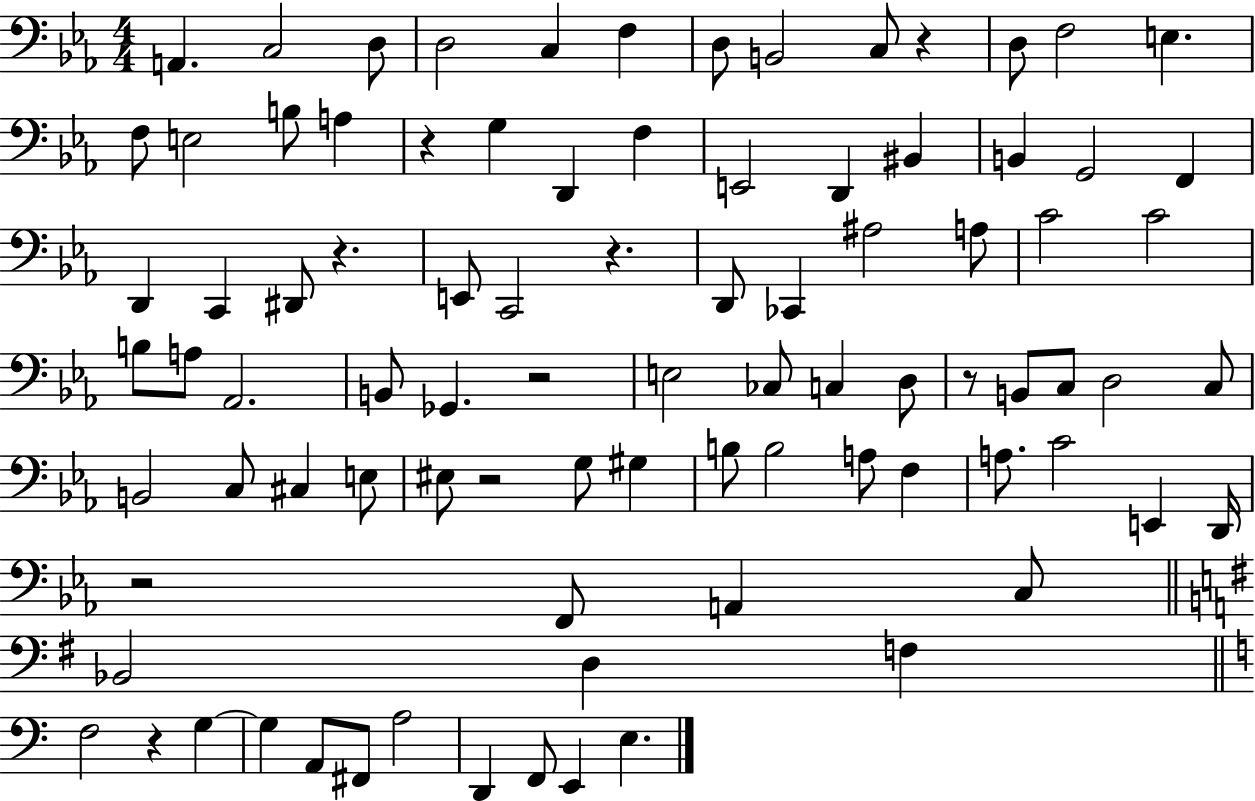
A2/q. C3/h D3/e D3/h C3/q F3/q D3/e B2/h C3/e R/q D3/e F3/h E3/q. F3/e E3/h B3/e A3/q R/q G3/q D2/q F3/q E2/h D2/q B#2/q B2/q G2/h F2/q D2/q C2/q D#2/e R/q. E2/e C2/h R/q. D2/e Cb2/q A#3/h A3/e C4/h C4/h B3/e A3/e Ab2/h. B2/e Gb2/q. R/h E3/h Cb3/e C3/q D3/e R/e B2/e C3/e D3/h C3/e B2/h C3/e C#3/q E3/e E#3/e R/h G3/e G#3/q B3/e B3/h A3/e F3/q A3/e. C4/h E2/q D2/s R/h F2/e A2/q C3/e Bb2/h D3/q F3/q F3/h R/q G3/q G3/q A2/e F#2/e A3/h D2/q F2/e E2/q E3/q.